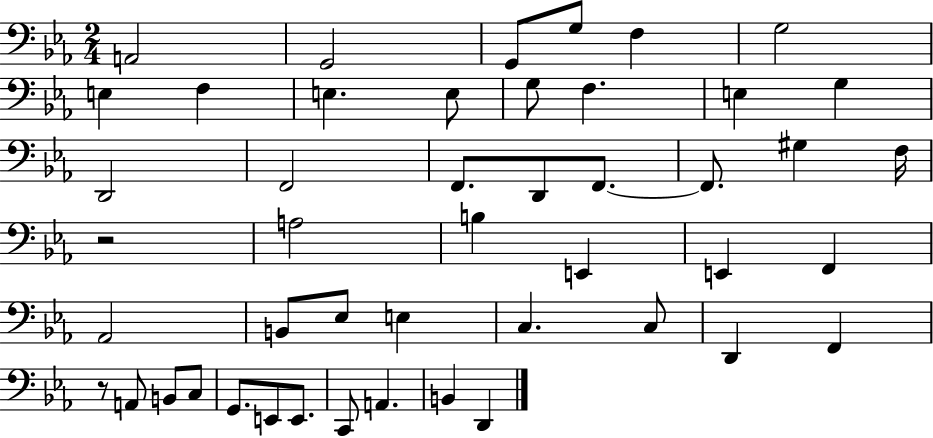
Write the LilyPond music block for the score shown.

{
  \clef bass
  \numericTimeSignature
  \time 2/4
  \key ees \major
  a,2 | g,2 | g,8 g8 f4 | g2 | \break e4 f4 | e4. e8 | g8 f4. | e4 g4 | \break d,2 | f,2 | f,8. d,8 f,8.~ | f,8. gis4 f16 | \break r2 | a2 | b4 e,4 | e,4 f,4 | \break aes,2 | b,8 ees8 e4 | c4. c8 | d,4 f,4 | \break r8 a,8 b,8 c8 | g,8. e,8 e,8. | c,8 a,4. | b,4 d,4 | \break \bar "|."
}